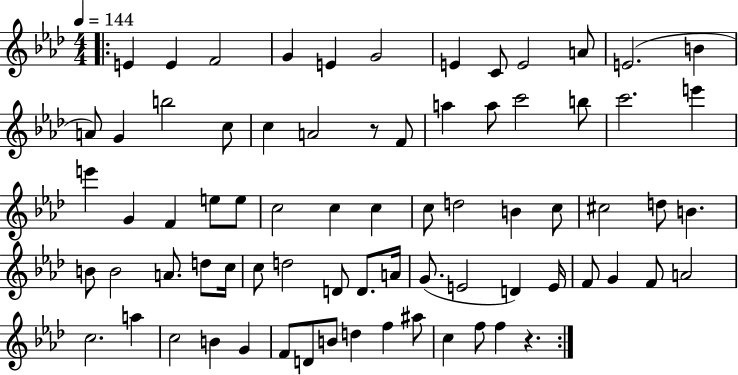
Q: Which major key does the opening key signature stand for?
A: Ab major